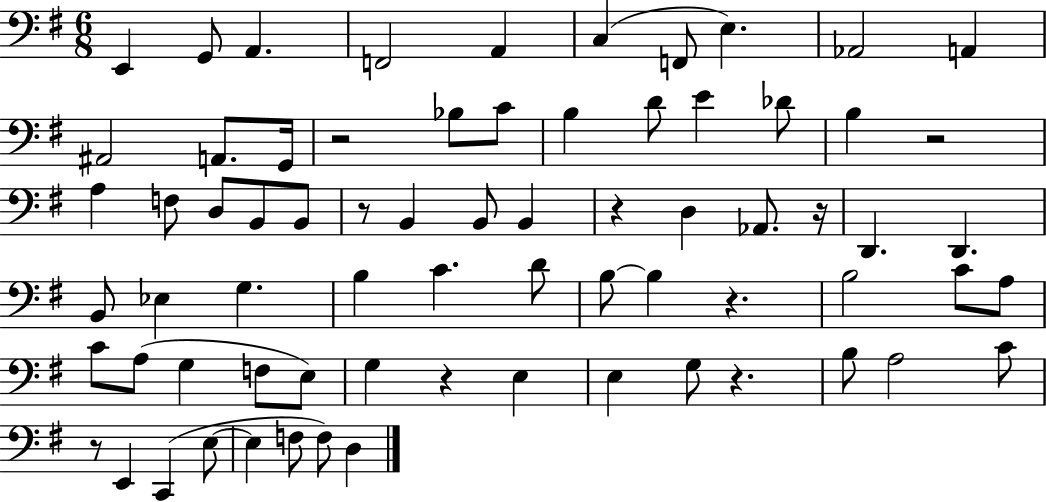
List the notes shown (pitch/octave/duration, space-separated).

E2/q G2/e A2/q. F2/h A2/q C3/q F2/e E3/q. Ab2/h A2/q A#2/h A2/e. G2/s R/h Bb3/e C4/e B3/q D4/e E4/q Db4/e B3/q R/h A3/q F3/e D3/e B2/e B2/e R/e B2/q B2/e B2/q R/q D3/q Ab2/e. R/s D2/q. D2/q. B2/e Eb3/q G3/q. B3/q C4/q. D4/e B3/e B3/q R/q. B3/h C4/e A3/e C4/e A3/e G3/q F3/e E3/e G3/q R/q E3/q E3/q G3/e R/q. B3/e A3/h C4/e R/e E2/q C2/q E3/e E3/q F3/e F3/e D3/q